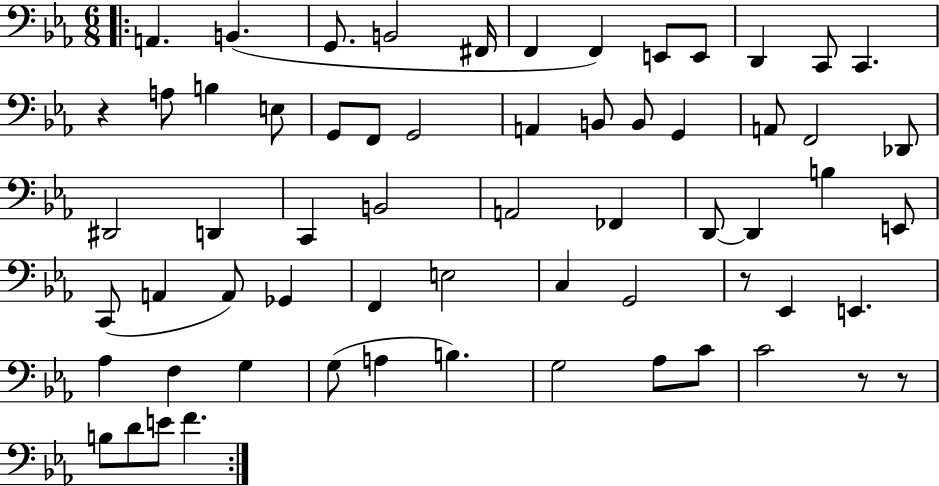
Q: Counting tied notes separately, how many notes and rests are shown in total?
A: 63